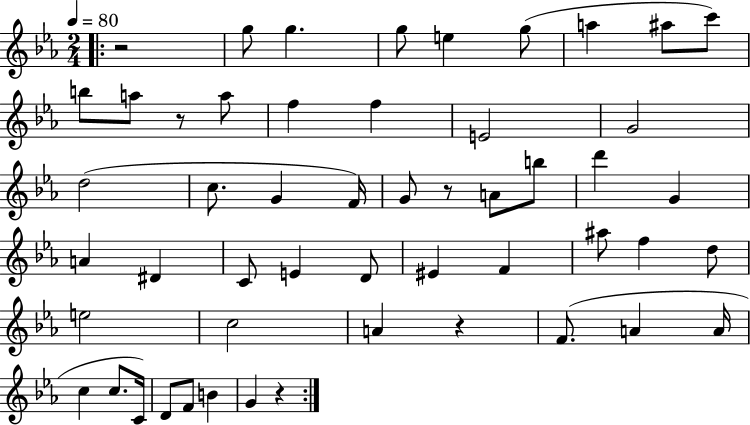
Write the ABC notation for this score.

X:1
T:
M:2/4
L:1/8
Q:1/4=80
K:Eb
|: z4 | g g3 | g =e2 (g | =a2 ^a c') |
=b =a z =a | f2 f2 | =E4 | G4 |
(d4 | c3/2 G2 F/2) | G z =A =b | d'2 G2 |
=A2 ^D2 | C =E2 D | ^E2 F2 | ^a f2 d |
=e4 | c4 | =A2 z2 | (F3/2 =A2 =A/2 |
c2 c3/2 C/2) | D F =B2 | G2 z2 :|